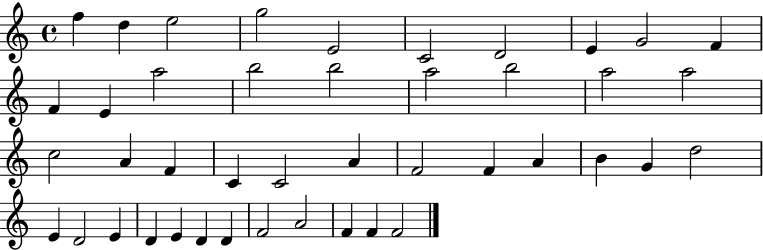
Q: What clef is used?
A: treble